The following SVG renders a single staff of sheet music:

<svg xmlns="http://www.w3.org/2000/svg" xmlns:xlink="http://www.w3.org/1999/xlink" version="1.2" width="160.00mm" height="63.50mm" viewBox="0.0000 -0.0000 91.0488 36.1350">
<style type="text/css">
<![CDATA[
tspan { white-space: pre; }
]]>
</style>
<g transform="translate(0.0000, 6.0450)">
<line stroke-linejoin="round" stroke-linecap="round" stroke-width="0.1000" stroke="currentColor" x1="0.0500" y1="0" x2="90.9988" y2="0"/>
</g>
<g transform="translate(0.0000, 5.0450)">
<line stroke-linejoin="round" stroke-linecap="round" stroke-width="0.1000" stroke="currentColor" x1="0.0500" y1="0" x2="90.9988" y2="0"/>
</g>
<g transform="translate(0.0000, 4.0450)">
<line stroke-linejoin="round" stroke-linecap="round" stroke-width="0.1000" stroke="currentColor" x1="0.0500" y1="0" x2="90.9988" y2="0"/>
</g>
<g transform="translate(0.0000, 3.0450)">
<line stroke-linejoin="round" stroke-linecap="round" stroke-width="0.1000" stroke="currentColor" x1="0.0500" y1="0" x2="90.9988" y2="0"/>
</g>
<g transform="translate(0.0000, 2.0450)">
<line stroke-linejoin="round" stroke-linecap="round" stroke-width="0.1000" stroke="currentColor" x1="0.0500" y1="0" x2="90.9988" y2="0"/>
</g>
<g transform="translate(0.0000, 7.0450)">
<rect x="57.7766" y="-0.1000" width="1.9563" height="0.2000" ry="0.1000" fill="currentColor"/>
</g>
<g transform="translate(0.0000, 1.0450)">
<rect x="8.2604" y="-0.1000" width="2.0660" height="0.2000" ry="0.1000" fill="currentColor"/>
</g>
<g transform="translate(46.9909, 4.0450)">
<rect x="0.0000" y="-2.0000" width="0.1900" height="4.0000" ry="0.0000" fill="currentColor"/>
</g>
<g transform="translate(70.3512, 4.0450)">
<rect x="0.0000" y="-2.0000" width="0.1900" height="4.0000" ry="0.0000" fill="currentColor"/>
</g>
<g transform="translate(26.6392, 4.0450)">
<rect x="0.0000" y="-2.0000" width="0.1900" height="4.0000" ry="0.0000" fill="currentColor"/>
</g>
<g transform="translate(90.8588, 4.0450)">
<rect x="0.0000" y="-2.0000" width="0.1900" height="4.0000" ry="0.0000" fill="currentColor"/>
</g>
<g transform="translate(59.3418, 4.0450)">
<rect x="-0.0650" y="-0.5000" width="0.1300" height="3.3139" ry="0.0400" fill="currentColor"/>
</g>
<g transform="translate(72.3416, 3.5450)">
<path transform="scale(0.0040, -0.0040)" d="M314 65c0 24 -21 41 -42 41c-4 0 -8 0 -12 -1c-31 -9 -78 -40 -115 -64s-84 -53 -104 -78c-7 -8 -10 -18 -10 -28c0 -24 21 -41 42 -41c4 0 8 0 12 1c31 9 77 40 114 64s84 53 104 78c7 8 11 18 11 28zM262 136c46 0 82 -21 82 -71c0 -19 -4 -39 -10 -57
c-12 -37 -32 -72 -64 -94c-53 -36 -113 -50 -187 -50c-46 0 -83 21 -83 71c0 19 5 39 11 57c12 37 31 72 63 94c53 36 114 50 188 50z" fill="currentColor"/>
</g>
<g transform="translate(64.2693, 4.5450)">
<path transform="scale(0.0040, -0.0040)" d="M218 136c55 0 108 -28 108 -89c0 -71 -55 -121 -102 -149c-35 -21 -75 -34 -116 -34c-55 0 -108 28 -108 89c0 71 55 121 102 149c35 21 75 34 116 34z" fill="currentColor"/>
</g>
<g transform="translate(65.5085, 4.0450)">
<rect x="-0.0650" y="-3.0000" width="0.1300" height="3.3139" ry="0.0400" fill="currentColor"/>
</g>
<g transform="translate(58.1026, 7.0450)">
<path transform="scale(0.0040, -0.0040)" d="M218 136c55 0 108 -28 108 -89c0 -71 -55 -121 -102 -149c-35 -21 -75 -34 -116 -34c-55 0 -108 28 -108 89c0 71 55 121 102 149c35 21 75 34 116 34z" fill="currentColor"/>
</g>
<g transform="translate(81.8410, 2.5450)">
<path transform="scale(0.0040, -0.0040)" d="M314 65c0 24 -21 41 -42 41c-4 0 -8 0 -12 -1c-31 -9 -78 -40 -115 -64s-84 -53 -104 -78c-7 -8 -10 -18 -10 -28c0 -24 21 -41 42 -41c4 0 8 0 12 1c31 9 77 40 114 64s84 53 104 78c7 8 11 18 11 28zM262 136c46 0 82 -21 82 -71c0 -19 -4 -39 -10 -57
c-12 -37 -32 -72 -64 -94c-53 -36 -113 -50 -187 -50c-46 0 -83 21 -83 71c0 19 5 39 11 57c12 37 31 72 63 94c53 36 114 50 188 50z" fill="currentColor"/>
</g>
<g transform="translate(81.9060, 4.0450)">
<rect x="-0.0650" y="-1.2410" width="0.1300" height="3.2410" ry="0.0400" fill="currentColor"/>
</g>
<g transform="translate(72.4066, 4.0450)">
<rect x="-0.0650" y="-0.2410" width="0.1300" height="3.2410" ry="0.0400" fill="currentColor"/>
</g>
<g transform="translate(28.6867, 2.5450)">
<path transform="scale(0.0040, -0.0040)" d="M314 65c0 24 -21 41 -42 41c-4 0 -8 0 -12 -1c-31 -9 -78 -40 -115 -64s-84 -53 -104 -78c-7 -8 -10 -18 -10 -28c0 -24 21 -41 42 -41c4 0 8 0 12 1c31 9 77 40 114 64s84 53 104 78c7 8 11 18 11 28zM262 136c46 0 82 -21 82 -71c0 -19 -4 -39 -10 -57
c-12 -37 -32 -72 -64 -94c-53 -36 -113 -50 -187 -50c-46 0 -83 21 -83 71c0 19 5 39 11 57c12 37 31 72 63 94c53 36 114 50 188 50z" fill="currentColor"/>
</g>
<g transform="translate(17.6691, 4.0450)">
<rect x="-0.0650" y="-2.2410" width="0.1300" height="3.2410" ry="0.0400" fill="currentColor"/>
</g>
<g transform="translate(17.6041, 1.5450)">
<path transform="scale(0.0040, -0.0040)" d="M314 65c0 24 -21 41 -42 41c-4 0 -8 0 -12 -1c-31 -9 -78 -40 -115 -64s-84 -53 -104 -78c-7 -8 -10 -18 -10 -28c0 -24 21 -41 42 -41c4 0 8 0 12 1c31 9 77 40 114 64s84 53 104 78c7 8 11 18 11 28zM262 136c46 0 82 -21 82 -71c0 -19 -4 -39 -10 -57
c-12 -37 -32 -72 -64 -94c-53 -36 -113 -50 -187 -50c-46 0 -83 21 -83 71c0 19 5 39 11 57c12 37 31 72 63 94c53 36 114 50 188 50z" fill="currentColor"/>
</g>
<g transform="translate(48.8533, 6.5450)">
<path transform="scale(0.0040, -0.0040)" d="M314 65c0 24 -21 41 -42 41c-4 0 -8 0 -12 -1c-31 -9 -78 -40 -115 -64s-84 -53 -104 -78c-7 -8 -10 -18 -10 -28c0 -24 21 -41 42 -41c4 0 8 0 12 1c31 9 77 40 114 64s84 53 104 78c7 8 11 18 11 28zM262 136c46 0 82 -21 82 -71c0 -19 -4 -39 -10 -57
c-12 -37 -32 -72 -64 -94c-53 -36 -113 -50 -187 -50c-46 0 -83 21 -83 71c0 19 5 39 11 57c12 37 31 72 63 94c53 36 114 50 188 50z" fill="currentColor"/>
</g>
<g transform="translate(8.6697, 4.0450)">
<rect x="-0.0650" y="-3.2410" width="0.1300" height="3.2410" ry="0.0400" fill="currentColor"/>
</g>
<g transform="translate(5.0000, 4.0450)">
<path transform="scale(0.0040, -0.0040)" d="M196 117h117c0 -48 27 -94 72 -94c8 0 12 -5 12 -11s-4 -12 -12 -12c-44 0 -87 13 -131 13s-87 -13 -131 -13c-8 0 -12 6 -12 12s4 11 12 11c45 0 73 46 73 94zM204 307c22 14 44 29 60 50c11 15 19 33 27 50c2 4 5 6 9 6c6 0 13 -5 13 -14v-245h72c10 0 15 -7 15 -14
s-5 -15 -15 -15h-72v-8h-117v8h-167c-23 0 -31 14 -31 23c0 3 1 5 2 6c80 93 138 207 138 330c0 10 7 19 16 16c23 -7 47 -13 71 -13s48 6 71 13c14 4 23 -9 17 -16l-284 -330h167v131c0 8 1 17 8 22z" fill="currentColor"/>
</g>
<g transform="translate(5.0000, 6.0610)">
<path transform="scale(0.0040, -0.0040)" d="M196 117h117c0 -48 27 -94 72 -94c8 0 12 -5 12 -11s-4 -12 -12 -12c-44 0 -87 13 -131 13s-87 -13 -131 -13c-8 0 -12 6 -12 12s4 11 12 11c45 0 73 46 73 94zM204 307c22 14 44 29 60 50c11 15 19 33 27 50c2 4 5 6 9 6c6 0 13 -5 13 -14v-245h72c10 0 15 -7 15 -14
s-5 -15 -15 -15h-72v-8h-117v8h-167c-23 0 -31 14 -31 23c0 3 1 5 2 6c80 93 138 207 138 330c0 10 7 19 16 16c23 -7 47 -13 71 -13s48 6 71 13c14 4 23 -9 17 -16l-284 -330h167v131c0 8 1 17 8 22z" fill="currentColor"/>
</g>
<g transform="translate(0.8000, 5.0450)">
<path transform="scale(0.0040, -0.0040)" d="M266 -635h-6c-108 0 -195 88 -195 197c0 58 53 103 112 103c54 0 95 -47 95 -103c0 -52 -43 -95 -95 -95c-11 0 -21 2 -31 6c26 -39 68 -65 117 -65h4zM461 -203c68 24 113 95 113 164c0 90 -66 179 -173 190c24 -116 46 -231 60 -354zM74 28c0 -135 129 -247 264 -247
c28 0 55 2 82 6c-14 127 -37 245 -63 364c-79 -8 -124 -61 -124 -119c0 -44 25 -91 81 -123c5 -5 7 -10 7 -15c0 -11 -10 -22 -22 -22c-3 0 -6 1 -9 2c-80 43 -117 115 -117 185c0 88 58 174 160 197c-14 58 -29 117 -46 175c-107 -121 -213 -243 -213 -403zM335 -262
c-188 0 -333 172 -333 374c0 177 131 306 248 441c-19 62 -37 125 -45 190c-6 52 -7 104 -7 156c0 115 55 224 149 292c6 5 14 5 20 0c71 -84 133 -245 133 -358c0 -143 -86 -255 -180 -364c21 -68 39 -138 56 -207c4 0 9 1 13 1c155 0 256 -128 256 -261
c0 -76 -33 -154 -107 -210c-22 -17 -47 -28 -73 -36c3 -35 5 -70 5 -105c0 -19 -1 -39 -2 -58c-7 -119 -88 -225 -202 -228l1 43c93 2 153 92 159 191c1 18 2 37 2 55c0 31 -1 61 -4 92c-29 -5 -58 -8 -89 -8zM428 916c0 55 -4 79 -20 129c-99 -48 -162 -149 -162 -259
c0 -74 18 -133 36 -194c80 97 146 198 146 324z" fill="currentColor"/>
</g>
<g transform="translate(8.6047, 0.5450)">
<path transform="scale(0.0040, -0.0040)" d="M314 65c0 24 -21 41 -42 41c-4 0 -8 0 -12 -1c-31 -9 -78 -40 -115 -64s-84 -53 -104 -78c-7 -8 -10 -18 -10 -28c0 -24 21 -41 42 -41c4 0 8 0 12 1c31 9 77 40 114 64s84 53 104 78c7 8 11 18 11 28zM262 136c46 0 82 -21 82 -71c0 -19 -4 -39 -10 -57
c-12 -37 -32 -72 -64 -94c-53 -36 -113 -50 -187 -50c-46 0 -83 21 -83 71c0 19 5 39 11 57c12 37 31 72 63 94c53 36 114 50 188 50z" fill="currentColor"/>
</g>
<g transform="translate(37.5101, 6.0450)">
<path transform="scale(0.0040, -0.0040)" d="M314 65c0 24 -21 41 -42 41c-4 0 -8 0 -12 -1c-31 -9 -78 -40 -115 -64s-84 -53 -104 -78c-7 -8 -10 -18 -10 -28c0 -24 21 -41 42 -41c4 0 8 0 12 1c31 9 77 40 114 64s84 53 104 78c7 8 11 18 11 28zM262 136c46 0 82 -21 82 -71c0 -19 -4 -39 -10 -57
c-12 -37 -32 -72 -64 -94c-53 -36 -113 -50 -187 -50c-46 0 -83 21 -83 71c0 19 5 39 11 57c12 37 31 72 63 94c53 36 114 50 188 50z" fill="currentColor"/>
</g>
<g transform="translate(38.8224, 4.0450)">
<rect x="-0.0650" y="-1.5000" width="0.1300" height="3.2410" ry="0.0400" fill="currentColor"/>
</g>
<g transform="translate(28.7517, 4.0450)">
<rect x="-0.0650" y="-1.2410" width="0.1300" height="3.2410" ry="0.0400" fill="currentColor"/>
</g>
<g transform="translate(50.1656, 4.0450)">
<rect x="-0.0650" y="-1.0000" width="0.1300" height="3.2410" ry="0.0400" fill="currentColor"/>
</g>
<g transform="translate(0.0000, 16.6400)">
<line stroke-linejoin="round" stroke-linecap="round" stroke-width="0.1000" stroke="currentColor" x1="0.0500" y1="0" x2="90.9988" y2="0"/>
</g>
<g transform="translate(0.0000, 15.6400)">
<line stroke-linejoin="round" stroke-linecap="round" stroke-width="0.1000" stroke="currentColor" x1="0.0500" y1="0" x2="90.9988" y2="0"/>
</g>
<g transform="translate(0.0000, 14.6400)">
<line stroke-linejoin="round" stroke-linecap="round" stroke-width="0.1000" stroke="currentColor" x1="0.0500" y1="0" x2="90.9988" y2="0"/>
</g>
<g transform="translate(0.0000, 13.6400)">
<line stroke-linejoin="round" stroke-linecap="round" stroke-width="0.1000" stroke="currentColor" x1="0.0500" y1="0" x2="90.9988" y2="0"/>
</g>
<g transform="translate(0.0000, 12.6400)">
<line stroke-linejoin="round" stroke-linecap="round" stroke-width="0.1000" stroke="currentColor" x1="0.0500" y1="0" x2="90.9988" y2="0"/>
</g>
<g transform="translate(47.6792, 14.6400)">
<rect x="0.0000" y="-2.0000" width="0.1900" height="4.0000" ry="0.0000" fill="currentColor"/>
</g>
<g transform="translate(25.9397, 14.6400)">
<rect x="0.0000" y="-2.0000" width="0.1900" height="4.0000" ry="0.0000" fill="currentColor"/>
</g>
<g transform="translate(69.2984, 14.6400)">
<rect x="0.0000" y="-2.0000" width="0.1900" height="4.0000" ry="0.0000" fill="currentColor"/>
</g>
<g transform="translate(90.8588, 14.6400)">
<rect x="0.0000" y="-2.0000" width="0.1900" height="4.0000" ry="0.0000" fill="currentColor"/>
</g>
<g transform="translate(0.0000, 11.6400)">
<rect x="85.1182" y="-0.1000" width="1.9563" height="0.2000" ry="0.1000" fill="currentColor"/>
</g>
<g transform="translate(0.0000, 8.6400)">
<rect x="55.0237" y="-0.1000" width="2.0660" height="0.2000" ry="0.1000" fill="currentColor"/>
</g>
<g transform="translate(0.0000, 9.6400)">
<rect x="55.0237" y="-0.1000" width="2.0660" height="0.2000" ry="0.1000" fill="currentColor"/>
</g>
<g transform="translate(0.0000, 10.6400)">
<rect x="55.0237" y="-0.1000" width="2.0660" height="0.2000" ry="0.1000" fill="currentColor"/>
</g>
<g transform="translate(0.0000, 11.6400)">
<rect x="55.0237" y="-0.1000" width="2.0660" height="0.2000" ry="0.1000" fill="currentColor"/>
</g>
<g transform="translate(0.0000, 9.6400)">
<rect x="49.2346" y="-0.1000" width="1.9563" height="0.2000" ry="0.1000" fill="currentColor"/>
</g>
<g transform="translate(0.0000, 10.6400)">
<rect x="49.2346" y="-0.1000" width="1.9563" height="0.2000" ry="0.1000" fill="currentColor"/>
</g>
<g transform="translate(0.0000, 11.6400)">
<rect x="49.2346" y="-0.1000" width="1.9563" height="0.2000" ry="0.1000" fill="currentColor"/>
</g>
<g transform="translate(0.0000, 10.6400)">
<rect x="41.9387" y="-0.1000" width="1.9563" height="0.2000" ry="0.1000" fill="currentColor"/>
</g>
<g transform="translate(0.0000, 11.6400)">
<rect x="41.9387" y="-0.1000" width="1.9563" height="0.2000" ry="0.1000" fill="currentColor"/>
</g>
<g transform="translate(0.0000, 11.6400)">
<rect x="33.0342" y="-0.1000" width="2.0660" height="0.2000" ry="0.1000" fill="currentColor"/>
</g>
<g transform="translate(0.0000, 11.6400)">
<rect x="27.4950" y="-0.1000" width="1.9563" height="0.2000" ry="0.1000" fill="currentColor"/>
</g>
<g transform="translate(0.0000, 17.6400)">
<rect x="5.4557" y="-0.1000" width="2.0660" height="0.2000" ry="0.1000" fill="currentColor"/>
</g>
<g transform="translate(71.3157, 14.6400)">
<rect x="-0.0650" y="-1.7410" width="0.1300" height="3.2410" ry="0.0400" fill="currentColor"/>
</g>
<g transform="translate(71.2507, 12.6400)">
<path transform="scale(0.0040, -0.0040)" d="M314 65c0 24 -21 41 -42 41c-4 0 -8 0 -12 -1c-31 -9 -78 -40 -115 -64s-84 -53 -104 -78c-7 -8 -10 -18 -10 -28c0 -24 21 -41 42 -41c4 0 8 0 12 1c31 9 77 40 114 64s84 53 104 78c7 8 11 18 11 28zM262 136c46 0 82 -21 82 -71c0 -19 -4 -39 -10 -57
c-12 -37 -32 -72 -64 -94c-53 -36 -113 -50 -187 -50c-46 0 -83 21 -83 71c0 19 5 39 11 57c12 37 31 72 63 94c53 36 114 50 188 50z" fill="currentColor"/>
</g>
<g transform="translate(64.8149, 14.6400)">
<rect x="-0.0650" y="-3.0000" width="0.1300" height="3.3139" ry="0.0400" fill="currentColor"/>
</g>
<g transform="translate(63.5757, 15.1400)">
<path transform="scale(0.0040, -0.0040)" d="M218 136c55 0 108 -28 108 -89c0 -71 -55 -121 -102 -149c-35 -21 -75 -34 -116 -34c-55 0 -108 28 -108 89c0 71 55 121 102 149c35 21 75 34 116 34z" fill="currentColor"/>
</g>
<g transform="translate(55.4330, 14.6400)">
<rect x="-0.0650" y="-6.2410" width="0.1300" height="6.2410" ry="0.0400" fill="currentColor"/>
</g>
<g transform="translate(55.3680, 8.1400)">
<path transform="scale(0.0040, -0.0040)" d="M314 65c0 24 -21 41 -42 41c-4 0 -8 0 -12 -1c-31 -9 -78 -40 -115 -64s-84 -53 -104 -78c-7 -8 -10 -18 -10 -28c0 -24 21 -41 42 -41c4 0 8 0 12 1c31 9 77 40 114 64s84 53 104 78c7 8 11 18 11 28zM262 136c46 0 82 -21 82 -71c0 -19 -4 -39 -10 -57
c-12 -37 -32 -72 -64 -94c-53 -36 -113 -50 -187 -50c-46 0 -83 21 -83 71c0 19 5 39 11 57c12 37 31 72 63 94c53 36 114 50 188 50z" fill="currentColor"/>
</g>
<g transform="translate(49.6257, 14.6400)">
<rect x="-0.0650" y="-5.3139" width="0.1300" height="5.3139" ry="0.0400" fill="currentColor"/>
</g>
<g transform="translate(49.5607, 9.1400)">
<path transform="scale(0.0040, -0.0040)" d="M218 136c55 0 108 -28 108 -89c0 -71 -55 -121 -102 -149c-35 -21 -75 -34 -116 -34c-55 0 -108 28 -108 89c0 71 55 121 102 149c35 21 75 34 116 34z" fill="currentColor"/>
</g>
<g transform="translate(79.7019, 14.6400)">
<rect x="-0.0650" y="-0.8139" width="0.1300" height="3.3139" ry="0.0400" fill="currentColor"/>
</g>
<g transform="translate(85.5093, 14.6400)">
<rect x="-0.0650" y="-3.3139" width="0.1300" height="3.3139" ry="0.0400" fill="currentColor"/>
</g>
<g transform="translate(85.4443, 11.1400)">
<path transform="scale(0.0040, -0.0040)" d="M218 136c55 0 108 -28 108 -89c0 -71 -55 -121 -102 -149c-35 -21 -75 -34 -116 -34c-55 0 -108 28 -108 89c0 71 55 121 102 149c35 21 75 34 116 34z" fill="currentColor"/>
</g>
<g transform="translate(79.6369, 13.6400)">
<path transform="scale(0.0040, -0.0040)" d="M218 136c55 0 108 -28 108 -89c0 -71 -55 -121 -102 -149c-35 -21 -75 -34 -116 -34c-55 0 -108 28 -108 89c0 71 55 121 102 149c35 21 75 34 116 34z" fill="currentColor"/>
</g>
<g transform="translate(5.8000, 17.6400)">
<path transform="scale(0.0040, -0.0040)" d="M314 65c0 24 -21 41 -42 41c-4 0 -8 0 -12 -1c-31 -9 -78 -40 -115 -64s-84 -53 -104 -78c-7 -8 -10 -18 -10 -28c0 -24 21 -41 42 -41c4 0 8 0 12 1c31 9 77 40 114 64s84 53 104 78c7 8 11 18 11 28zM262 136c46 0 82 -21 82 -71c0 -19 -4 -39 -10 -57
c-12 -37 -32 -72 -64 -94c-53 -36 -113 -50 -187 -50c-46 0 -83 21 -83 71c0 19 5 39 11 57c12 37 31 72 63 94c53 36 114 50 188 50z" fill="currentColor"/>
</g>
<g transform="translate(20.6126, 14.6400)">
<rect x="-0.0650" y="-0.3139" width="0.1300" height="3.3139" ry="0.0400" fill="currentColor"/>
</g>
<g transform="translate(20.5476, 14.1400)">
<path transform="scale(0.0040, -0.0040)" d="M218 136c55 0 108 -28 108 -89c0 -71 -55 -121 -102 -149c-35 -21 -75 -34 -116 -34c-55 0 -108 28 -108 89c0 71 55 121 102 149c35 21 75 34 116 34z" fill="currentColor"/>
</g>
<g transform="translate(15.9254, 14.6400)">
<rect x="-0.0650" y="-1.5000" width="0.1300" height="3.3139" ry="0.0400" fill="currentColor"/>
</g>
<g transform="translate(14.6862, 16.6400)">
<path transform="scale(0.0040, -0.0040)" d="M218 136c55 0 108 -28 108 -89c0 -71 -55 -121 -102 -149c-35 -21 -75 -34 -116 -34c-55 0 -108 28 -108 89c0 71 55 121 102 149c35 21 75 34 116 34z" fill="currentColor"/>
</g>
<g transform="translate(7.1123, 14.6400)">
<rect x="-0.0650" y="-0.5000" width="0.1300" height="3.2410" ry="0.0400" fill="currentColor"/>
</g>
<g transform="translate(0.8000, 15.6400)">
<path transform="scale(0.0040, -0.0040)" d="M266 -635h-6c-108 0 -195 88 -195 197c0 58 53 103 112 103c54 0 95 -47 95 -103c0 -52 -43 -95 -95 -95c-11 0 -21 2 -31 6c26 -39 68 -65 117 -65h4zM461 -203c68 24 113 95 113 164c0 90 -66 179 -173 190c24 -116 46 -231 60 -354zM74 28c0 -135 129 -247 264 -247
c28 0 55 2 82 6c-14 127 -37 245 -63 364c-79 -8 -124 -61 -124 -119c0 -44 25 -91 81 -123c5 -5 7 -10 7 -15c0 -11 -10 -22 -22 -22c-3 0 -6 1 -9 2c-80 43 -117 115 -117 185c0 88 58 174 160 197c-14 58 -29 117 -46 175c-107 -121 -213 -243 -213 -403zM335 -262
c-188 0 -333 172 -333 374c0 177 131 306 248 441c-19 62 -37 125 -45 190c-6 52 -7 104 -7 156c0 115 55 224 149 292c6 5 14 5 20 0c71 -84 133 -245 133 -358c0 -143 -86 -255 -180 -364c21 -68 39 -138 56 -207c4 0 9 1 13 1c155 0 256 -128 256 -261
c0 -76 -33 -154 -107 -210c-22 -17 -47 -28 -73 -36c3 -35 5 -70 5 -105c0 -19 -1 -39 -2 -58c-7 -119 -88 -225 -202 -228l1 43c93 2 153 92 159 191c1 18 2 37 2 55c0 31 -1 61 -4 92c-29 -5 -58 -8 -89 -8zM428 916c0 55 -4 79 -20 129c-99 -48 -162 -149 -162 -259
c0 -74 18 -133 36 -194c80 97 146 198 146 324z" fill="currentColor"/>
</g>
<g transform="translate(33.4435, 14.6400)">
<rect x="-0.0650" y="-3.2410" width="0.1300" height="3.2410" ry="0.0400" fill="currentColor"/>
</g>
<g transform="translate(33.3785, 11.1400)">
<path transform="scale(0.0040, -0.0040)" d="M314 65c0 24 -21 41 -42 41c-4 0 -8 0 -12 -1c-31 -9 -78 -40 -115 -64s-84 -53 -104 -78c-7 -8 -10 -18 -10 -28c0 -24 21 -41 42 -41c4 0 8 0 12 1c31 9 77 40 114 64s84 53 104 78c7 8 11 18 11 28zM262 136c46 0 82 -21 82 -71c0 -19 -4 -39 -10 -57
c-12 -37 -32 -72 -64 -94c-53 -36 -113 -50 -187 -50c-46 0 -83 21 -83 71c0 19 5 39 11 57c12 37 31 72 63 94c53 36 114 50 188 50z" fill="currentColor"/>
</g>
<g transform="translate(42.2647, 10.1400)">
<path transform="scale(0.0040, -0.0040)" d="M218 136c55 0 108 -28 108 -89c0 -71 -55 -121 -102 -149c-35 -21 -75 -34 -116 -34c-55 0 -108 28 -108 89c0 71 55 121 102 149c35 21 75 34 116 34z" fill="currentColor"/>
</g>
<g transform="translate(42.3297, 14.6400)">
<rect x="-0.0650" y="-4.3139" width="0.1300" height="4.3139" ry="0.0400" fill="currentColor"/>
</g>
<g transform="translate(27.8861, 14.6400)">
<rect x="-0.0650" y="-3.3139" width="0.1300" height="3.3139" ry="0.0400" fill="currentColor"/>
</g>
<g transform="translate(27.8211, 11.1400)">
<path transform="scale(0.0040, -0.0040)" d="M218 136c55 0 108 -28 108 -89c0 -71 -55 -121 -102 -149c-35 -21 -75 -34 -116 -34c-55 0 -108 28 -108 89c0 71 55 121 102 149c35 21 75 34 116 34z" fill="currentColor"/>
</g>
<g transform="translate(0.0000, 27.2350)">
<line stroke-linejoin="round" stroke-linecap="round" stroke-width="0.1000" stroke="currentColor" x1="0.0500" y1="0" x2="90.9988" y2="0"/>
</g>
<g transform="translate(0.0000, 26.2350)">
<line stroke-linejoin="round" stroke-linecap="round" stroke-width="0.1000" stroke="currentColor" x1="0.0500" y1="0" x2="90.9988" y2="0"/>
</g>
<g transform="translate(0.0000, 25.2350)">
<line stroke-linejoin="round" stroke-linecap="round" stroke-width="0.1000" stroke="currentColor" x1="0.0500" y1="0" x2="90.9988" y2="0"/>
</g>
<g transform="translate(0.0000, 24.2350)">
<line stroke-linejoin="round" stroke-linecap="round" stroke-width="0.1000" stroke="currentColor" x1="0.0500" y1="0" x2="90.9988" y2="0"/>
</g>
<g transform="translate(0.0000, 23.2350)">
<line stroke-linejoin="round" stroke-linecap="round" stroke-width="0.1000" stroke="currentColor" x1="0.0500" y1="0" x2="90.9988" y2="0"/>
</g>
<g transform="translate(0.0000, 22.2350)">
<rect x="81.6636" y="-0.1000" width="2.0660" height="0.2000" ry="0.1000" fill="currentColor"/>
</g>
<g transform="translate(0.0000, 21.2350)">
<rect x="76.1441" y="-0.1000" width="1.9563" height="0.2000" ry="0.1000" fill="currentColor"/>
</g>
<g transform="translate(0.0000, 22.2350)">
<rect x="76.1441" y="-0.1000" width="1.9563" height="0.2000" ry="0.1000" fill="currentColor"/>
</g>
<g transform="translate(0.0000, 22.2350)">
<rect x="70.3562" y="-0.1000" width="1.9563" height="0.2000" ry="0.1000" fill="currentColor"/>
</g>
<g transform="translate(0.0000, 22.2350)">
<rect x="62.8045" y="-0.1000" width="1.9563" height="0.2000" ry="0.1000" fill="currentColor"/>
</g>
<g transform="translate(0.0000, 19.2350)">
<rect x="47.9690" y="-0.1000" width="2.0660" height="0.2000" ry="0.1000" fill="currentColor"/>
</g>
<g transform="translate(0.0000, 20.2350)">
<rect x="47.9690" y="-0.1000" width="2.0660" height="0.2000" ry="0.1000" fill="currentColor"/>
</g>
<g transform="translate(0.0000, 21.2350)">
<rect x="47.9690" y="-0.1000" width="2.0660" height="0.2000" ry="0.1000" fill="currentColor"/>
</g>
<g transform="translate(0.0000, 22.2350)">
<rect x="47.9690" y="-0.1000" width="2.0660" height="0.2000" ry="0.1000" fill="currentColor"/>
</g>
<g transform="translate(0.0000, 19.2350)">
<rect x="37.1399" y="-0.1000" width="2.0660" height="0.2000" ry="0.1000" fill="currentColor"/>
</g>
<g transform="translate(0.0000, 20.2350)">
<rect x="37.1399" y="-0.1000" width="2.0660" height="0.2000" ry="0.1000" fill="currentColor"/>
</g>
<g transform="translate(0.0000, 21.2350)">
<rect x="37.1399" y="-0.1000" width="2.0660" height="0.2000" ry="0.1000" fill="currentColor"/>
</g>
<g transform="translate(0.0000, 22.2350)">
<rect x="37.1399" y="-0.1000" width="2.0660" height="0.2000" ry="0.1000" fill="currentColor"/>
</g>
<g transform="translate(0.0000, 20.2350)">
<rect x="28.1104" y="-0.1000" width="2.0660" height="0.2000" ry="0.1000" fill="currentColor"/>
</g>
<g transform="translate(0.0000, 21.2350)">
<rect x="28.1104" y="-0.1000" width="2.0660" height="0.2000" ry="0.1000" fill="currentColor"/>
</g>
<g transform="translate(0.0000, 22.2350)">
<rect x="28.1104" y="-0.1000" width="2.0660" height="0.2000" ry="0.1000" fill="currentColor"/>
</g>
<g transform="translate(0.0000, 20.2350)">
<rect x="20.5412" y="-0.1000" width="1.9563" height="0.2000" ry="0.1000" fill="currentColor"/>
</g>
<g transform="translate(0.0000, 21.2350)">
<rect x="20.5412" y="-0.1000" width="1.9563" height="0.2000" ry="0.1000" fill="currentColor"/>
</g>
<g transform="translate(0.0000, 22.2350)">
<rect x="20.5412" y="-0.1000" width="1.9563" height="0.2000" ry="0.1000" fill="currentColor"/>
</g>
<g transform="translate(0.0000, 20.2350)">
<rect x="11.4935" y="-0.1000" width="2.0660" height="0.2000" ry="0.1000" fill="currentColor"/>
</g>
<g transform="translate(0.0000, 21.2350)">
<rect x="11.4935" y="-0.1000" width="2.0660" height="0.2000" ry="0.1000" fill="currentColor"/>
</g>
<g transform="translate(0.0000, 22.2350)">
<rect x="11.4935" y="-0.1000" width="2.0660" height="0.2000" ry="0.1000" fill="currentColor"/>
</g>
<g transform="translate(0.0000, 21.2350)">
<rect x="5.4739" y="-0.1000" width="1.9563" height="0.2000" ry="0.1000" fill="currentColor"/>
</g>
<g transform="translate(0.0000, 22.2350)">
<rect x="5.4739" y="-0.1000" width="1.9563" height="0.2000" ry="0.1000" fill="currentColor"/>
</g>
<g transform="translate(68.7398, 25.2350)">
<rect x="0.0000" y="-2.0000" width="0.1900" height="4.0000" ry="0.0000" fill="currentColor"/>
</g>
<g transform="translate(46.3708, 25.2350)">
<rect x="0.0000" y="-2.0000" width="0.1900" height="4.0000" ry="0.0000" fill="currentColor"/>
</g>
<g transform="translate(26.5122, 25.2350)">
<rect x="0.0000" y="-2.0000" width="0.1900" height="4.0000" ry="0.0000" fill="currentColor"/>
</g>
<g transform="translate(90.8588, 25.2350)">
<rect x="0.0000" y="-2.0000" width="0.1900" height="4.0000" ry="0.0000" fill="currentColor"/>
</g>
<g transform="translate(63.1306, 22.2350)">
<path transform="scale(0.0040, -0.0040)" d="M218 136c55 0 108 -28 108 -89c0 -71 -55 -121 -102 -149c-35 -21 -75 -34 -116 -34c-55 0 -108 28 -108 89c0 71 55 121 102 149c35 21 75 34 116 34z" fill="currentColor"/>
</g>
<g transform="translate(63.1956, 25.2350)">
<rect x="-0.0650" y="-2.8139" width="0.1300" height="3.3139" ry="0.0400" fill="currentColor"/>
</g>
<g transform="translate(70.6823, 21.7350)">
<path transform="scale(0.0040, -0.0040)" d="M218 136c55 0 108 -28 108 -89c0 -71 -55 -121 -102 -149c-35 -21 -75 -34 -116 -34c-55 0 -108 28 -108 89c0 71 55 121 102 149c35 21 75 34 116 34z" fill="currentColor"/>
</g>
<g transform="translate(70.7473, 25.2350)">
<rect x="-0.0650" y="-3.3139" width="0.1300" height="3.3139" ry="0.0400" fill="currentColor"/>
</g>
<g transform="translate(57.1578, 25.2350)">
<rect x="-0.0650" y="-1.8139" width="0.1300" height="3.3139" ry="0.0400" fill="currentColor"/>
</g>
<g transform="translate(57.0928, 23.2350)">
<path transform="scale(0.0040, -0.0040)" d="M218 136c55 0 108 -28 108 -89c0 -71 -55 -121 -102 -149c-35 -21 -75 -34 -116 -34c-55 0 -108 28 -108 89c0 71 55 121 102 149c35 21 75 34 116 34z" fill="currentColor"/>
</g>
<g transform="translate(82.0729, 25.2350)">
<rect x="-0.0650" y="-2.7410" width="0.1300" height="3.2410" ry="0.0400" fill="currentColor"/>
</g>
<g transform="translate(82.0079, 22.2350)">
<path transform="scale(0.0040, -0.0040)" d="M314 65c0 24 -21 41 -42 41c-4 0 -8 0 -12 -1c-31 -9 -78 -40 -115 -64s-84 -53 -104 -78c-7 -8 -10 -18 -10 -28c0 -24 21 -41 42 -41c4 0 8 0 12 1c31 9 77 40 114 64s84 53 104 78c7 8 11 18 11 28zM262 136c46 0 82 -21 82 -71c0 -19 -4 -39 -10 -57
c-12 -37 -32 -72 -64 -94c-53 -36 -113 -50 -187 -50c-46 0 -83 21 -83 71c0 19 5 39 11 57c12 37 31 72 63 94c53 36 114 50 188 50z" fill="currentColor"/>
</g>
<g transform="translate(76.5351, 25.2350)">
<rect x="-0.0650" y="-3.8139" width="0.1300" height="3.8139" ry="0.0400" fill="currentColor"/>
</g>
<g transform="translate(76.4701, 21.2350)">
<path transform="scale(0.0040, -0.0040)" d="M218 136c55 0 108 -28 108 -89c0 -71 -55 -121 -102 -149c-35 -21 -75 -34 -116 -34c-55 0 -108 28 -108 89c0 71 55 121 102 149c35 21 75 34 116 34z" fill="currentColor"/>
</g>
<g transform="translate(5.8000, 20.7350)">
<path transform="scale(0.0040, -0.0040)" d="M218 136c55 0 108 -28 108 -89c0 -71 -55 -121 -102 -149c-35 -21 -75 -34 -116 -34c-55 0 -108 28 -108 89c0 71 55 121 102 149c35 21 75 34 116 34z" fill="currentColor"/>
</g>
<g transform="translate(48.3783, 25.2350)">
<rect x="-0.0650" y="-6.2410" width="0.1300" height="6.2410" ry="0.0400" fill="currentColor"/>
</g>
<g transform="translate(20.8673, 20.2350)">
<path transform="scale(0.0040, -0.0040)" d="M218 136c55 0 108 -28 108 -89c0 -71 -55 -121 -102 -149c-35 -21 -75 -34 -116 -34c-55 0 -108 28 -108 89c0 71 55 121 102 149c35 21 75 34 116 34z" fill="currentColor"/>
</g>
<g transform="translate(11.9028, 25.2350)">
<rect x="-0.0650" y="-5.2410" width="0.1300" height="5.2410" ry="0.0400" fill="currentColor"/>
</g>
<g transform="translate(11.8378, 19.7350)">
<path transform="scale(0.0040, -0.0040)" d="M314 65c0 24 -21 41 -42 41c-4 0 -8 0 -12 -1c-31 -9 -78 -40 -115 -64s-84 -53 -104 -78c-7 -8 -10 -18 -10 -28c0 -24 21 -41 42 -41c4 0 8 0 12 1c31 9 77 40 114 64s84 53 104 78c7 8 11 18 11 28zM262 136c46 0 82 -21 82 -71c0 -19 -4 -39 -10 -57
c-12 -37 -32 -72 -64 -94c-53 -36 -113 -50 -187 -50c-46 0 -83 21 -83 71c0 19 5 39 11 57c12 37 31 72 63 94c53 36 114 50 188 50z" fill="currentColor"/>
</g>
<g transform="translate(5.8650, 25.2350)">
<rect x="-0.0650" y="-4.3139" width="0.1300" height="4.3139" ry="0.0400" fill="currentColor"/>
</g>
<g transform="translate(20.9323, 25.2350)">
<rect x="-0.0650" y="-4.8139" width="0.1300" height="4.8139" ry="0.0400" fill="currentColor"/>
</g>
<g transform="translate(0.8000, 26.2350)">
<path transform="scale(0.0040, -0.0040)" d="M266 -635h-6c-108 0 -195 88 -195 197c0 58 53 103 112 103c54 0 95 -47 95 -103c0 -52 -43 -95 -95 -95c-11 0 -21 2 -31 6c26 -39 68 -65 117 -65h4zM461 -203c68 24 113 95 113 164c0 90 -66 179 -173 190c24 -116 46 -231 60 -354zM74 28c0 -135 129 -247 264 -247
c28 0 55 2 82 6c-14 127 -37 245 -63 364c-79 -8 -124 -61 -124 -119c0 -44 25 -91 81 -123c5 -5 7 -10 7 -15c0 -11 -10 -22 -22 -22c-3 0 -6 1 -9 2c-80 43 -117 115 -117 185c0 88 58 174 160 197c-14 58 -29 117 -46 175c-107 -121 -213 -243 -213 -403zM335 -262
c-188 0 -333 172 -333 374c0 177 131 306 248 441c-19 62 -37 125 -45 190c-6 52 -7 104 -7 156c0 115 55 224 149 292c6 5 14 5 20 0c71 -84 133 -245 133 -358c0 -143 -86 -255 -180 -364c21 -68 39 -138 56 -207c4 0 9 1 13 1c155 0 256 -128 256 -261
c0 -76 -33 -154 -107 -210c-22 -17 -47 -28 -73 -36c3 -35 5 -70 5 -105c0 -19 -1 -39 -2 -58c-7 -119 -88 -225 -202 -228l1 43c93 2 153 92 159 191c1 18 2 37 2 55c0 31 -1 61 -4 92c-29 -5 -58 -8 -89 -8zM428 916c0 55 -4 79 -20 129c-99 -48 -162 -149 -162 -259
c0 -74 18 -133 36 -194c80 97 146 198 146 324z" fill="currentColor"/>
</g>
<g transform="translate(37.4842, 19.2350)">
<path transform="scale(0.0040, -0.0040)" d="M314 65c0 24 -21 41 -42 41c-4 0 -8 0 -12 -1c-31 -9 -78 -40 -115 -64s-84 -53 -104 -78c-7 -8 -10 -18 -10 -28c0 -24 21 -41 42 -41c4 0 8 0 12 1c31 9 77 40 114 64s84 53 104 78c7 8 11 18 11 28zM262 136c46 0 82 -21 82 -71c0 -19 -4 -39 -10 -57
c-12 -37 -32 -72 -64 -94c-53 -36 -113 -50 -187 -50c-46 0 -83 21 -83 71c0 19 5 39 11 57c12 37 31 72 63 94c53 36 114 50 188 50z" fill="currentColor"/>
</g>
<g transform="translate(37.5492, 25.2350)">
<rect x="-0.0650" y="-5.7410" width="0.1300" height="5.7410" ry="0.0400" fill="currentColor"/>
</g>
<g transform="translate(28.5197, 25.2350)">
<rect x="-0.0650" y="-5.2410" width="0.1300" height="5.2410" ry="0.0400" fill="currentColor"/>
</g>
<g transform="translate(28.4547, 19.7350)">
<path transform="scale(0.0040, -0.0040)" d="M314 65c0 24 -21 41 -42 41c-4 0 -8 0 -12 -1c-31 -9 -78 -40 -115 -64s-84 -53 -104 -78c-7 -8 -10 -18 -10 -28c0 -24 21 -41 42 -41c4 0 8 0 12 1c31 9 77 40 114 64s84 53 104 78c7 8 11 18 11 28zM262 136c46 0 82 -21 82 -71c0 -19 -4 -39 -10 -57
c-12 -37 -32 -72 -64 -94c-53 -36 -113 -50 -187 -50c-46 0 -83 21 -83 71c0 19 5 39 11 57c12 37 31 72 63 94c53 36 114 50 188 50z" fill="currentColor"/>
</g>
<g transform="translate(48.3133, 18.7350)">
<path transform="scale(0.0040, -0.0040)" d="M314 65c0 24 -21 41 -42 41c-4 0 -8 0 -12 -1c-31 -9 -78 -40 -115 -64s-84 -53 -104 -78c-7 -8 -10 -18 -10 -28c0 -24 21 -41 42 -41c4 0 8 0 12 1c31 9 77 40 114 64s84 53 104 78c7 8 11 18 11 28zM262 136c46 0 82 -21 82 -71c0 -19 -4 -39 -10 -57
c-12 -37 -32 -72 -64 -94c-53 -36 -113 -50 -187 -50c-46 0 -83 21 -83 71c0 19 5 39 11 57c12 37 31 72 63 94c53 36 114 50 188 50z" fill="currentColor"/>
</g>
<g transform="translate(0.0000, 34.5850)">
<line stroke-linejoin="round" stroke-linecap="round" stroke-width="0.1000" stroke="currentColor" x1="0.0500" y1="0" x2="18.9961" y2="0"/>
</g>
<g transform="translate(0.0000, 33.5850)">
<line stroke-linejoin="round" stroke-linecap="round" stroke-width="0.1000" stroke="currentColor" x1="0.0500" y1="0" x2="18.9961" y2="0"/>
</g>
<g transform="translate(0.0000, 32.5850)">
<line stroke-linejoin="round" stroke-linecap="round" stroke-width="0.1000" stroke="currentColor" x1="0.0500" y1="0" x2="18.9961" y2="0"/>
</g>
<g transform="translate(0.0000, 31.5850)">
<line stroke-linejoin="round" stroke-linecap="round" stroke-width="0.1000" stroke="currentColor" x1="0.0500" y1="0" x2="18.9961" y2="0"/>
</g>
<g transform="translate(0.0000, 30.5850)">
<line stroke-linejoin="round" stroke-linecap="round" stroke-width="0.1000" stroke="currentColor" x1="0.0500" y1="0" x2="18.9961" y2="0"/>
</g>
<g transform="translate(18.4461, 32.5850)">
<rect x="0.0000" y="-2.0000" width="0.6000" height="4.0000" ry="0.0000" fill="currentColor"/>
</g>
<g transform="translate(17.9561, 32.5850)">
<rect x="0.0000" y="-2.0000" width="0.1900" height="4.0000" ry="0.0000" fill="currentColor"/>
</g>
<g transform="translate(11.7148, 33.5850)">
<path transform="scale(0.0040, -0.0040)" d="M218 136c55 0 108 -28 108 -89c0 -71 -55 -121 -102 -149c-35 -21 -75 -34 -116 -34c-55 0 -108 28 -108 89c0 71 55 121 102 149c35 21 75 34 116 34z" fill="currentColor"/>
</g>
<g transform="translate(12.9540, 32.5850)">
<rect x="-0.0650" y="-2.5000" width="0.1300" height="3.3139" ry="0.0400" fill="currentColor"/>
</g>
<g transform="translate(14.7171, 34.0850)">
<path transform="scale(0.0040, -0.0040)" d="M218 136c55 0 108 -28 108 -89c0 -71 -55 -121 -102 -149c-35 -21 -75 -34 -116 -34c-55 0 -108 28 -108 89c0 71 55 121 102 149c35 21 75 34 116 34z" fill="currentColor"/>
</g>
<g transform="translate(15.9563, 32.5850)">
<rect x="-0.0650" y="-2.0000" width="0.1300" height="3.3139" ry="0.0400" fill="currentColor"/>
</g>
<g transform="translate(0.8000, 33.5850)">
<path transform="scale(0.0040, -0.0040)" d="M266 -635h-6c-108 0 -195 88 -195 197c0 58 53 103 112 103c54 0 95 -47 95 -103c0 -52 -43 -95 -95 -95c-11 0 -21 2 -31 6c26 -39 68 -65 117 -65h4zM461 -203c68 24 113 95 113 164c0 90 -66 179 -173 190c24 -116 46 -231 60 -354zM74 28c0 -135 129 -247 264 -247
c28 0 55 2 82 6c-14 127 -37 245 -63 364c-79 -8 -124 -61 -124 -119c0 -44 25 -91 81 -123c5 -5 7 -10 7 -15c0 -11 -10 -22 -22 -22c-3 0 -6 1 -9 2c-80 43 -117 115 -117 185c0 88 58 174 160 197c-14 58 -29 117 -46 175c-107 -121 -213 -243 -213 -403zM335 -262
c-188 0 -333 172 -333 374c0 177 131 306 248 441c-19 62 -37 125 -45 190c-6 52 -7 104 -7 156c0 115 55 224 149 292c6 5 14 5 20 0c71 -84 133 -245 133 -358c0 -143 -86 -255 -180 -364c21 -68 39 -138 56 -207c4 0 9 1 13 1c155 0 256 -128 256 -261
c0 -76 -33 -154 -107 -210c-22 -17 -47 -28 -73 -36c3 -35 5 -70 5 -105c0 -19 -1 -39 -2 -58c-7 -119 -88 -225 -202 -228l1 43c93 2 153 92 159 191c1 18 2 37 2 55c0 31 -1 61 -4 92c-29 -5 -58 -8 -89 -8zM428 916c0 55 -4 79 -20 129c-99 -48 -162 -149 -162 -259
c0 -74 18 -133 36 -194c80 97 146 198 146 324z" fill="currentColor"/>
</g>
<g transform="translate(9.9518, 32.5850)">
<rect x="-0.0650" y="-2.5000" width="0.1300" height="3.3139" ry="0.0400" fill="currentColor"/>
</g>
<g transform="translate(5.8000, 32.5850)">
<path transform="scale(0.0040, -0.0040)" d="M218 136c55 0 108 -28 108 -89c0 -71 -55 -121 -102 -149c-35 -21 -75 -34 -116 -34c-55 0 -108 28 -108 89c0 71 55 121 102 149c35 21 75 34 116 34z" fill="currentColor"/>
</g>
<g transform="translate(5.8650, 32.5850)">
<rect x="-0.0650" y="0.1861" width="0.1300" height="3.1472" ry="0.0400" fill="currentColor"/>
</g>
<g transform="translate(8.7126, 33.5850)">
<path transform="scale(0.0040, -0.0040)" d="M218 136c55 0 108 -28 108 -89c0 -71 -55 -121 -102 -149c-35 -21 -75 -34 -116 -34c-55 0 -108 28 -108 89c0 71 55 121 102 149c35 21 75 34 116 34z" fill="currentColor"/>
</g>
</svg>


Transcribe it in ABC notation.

X:1
T:
M:4/4
L:1/8
K:C
b4 g4 | e4 E4 | D4 C2 A2 | c4 e4 |
C4 E2 c2 | b2 b4 d'2 | f'2 a'4 A2 | f4 d2 b2 |
d'2 f'4 e'2 | f'4 g'4 | a'4 f2 a2 | b2 c'2 a4 |
B2 G2 G2 F2 |]